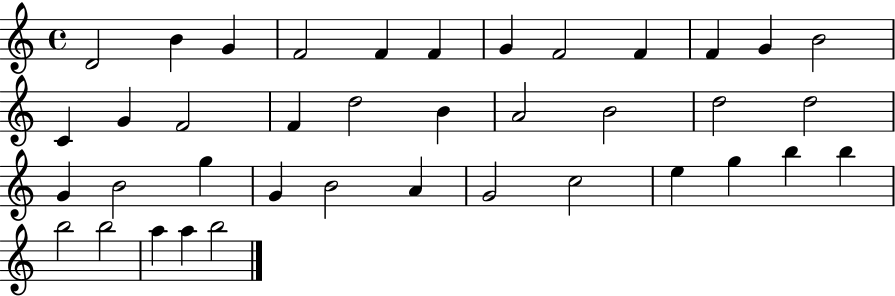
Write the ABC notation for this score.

X:1
T:
M:C
L:1/8
K:C
D4 B2 G2 | F4 F2 F2 | G2 F4 F2 | F2 G2 B4 |
C2 G2 F4 | F2 d4 B2 | A4 B4 | d4 d4 |
G2 B4 g2 | G2 B4 A2 | G4 c4 | e2 g2 b2 b2 |
b4 b4 | a2 a2 b4 |]